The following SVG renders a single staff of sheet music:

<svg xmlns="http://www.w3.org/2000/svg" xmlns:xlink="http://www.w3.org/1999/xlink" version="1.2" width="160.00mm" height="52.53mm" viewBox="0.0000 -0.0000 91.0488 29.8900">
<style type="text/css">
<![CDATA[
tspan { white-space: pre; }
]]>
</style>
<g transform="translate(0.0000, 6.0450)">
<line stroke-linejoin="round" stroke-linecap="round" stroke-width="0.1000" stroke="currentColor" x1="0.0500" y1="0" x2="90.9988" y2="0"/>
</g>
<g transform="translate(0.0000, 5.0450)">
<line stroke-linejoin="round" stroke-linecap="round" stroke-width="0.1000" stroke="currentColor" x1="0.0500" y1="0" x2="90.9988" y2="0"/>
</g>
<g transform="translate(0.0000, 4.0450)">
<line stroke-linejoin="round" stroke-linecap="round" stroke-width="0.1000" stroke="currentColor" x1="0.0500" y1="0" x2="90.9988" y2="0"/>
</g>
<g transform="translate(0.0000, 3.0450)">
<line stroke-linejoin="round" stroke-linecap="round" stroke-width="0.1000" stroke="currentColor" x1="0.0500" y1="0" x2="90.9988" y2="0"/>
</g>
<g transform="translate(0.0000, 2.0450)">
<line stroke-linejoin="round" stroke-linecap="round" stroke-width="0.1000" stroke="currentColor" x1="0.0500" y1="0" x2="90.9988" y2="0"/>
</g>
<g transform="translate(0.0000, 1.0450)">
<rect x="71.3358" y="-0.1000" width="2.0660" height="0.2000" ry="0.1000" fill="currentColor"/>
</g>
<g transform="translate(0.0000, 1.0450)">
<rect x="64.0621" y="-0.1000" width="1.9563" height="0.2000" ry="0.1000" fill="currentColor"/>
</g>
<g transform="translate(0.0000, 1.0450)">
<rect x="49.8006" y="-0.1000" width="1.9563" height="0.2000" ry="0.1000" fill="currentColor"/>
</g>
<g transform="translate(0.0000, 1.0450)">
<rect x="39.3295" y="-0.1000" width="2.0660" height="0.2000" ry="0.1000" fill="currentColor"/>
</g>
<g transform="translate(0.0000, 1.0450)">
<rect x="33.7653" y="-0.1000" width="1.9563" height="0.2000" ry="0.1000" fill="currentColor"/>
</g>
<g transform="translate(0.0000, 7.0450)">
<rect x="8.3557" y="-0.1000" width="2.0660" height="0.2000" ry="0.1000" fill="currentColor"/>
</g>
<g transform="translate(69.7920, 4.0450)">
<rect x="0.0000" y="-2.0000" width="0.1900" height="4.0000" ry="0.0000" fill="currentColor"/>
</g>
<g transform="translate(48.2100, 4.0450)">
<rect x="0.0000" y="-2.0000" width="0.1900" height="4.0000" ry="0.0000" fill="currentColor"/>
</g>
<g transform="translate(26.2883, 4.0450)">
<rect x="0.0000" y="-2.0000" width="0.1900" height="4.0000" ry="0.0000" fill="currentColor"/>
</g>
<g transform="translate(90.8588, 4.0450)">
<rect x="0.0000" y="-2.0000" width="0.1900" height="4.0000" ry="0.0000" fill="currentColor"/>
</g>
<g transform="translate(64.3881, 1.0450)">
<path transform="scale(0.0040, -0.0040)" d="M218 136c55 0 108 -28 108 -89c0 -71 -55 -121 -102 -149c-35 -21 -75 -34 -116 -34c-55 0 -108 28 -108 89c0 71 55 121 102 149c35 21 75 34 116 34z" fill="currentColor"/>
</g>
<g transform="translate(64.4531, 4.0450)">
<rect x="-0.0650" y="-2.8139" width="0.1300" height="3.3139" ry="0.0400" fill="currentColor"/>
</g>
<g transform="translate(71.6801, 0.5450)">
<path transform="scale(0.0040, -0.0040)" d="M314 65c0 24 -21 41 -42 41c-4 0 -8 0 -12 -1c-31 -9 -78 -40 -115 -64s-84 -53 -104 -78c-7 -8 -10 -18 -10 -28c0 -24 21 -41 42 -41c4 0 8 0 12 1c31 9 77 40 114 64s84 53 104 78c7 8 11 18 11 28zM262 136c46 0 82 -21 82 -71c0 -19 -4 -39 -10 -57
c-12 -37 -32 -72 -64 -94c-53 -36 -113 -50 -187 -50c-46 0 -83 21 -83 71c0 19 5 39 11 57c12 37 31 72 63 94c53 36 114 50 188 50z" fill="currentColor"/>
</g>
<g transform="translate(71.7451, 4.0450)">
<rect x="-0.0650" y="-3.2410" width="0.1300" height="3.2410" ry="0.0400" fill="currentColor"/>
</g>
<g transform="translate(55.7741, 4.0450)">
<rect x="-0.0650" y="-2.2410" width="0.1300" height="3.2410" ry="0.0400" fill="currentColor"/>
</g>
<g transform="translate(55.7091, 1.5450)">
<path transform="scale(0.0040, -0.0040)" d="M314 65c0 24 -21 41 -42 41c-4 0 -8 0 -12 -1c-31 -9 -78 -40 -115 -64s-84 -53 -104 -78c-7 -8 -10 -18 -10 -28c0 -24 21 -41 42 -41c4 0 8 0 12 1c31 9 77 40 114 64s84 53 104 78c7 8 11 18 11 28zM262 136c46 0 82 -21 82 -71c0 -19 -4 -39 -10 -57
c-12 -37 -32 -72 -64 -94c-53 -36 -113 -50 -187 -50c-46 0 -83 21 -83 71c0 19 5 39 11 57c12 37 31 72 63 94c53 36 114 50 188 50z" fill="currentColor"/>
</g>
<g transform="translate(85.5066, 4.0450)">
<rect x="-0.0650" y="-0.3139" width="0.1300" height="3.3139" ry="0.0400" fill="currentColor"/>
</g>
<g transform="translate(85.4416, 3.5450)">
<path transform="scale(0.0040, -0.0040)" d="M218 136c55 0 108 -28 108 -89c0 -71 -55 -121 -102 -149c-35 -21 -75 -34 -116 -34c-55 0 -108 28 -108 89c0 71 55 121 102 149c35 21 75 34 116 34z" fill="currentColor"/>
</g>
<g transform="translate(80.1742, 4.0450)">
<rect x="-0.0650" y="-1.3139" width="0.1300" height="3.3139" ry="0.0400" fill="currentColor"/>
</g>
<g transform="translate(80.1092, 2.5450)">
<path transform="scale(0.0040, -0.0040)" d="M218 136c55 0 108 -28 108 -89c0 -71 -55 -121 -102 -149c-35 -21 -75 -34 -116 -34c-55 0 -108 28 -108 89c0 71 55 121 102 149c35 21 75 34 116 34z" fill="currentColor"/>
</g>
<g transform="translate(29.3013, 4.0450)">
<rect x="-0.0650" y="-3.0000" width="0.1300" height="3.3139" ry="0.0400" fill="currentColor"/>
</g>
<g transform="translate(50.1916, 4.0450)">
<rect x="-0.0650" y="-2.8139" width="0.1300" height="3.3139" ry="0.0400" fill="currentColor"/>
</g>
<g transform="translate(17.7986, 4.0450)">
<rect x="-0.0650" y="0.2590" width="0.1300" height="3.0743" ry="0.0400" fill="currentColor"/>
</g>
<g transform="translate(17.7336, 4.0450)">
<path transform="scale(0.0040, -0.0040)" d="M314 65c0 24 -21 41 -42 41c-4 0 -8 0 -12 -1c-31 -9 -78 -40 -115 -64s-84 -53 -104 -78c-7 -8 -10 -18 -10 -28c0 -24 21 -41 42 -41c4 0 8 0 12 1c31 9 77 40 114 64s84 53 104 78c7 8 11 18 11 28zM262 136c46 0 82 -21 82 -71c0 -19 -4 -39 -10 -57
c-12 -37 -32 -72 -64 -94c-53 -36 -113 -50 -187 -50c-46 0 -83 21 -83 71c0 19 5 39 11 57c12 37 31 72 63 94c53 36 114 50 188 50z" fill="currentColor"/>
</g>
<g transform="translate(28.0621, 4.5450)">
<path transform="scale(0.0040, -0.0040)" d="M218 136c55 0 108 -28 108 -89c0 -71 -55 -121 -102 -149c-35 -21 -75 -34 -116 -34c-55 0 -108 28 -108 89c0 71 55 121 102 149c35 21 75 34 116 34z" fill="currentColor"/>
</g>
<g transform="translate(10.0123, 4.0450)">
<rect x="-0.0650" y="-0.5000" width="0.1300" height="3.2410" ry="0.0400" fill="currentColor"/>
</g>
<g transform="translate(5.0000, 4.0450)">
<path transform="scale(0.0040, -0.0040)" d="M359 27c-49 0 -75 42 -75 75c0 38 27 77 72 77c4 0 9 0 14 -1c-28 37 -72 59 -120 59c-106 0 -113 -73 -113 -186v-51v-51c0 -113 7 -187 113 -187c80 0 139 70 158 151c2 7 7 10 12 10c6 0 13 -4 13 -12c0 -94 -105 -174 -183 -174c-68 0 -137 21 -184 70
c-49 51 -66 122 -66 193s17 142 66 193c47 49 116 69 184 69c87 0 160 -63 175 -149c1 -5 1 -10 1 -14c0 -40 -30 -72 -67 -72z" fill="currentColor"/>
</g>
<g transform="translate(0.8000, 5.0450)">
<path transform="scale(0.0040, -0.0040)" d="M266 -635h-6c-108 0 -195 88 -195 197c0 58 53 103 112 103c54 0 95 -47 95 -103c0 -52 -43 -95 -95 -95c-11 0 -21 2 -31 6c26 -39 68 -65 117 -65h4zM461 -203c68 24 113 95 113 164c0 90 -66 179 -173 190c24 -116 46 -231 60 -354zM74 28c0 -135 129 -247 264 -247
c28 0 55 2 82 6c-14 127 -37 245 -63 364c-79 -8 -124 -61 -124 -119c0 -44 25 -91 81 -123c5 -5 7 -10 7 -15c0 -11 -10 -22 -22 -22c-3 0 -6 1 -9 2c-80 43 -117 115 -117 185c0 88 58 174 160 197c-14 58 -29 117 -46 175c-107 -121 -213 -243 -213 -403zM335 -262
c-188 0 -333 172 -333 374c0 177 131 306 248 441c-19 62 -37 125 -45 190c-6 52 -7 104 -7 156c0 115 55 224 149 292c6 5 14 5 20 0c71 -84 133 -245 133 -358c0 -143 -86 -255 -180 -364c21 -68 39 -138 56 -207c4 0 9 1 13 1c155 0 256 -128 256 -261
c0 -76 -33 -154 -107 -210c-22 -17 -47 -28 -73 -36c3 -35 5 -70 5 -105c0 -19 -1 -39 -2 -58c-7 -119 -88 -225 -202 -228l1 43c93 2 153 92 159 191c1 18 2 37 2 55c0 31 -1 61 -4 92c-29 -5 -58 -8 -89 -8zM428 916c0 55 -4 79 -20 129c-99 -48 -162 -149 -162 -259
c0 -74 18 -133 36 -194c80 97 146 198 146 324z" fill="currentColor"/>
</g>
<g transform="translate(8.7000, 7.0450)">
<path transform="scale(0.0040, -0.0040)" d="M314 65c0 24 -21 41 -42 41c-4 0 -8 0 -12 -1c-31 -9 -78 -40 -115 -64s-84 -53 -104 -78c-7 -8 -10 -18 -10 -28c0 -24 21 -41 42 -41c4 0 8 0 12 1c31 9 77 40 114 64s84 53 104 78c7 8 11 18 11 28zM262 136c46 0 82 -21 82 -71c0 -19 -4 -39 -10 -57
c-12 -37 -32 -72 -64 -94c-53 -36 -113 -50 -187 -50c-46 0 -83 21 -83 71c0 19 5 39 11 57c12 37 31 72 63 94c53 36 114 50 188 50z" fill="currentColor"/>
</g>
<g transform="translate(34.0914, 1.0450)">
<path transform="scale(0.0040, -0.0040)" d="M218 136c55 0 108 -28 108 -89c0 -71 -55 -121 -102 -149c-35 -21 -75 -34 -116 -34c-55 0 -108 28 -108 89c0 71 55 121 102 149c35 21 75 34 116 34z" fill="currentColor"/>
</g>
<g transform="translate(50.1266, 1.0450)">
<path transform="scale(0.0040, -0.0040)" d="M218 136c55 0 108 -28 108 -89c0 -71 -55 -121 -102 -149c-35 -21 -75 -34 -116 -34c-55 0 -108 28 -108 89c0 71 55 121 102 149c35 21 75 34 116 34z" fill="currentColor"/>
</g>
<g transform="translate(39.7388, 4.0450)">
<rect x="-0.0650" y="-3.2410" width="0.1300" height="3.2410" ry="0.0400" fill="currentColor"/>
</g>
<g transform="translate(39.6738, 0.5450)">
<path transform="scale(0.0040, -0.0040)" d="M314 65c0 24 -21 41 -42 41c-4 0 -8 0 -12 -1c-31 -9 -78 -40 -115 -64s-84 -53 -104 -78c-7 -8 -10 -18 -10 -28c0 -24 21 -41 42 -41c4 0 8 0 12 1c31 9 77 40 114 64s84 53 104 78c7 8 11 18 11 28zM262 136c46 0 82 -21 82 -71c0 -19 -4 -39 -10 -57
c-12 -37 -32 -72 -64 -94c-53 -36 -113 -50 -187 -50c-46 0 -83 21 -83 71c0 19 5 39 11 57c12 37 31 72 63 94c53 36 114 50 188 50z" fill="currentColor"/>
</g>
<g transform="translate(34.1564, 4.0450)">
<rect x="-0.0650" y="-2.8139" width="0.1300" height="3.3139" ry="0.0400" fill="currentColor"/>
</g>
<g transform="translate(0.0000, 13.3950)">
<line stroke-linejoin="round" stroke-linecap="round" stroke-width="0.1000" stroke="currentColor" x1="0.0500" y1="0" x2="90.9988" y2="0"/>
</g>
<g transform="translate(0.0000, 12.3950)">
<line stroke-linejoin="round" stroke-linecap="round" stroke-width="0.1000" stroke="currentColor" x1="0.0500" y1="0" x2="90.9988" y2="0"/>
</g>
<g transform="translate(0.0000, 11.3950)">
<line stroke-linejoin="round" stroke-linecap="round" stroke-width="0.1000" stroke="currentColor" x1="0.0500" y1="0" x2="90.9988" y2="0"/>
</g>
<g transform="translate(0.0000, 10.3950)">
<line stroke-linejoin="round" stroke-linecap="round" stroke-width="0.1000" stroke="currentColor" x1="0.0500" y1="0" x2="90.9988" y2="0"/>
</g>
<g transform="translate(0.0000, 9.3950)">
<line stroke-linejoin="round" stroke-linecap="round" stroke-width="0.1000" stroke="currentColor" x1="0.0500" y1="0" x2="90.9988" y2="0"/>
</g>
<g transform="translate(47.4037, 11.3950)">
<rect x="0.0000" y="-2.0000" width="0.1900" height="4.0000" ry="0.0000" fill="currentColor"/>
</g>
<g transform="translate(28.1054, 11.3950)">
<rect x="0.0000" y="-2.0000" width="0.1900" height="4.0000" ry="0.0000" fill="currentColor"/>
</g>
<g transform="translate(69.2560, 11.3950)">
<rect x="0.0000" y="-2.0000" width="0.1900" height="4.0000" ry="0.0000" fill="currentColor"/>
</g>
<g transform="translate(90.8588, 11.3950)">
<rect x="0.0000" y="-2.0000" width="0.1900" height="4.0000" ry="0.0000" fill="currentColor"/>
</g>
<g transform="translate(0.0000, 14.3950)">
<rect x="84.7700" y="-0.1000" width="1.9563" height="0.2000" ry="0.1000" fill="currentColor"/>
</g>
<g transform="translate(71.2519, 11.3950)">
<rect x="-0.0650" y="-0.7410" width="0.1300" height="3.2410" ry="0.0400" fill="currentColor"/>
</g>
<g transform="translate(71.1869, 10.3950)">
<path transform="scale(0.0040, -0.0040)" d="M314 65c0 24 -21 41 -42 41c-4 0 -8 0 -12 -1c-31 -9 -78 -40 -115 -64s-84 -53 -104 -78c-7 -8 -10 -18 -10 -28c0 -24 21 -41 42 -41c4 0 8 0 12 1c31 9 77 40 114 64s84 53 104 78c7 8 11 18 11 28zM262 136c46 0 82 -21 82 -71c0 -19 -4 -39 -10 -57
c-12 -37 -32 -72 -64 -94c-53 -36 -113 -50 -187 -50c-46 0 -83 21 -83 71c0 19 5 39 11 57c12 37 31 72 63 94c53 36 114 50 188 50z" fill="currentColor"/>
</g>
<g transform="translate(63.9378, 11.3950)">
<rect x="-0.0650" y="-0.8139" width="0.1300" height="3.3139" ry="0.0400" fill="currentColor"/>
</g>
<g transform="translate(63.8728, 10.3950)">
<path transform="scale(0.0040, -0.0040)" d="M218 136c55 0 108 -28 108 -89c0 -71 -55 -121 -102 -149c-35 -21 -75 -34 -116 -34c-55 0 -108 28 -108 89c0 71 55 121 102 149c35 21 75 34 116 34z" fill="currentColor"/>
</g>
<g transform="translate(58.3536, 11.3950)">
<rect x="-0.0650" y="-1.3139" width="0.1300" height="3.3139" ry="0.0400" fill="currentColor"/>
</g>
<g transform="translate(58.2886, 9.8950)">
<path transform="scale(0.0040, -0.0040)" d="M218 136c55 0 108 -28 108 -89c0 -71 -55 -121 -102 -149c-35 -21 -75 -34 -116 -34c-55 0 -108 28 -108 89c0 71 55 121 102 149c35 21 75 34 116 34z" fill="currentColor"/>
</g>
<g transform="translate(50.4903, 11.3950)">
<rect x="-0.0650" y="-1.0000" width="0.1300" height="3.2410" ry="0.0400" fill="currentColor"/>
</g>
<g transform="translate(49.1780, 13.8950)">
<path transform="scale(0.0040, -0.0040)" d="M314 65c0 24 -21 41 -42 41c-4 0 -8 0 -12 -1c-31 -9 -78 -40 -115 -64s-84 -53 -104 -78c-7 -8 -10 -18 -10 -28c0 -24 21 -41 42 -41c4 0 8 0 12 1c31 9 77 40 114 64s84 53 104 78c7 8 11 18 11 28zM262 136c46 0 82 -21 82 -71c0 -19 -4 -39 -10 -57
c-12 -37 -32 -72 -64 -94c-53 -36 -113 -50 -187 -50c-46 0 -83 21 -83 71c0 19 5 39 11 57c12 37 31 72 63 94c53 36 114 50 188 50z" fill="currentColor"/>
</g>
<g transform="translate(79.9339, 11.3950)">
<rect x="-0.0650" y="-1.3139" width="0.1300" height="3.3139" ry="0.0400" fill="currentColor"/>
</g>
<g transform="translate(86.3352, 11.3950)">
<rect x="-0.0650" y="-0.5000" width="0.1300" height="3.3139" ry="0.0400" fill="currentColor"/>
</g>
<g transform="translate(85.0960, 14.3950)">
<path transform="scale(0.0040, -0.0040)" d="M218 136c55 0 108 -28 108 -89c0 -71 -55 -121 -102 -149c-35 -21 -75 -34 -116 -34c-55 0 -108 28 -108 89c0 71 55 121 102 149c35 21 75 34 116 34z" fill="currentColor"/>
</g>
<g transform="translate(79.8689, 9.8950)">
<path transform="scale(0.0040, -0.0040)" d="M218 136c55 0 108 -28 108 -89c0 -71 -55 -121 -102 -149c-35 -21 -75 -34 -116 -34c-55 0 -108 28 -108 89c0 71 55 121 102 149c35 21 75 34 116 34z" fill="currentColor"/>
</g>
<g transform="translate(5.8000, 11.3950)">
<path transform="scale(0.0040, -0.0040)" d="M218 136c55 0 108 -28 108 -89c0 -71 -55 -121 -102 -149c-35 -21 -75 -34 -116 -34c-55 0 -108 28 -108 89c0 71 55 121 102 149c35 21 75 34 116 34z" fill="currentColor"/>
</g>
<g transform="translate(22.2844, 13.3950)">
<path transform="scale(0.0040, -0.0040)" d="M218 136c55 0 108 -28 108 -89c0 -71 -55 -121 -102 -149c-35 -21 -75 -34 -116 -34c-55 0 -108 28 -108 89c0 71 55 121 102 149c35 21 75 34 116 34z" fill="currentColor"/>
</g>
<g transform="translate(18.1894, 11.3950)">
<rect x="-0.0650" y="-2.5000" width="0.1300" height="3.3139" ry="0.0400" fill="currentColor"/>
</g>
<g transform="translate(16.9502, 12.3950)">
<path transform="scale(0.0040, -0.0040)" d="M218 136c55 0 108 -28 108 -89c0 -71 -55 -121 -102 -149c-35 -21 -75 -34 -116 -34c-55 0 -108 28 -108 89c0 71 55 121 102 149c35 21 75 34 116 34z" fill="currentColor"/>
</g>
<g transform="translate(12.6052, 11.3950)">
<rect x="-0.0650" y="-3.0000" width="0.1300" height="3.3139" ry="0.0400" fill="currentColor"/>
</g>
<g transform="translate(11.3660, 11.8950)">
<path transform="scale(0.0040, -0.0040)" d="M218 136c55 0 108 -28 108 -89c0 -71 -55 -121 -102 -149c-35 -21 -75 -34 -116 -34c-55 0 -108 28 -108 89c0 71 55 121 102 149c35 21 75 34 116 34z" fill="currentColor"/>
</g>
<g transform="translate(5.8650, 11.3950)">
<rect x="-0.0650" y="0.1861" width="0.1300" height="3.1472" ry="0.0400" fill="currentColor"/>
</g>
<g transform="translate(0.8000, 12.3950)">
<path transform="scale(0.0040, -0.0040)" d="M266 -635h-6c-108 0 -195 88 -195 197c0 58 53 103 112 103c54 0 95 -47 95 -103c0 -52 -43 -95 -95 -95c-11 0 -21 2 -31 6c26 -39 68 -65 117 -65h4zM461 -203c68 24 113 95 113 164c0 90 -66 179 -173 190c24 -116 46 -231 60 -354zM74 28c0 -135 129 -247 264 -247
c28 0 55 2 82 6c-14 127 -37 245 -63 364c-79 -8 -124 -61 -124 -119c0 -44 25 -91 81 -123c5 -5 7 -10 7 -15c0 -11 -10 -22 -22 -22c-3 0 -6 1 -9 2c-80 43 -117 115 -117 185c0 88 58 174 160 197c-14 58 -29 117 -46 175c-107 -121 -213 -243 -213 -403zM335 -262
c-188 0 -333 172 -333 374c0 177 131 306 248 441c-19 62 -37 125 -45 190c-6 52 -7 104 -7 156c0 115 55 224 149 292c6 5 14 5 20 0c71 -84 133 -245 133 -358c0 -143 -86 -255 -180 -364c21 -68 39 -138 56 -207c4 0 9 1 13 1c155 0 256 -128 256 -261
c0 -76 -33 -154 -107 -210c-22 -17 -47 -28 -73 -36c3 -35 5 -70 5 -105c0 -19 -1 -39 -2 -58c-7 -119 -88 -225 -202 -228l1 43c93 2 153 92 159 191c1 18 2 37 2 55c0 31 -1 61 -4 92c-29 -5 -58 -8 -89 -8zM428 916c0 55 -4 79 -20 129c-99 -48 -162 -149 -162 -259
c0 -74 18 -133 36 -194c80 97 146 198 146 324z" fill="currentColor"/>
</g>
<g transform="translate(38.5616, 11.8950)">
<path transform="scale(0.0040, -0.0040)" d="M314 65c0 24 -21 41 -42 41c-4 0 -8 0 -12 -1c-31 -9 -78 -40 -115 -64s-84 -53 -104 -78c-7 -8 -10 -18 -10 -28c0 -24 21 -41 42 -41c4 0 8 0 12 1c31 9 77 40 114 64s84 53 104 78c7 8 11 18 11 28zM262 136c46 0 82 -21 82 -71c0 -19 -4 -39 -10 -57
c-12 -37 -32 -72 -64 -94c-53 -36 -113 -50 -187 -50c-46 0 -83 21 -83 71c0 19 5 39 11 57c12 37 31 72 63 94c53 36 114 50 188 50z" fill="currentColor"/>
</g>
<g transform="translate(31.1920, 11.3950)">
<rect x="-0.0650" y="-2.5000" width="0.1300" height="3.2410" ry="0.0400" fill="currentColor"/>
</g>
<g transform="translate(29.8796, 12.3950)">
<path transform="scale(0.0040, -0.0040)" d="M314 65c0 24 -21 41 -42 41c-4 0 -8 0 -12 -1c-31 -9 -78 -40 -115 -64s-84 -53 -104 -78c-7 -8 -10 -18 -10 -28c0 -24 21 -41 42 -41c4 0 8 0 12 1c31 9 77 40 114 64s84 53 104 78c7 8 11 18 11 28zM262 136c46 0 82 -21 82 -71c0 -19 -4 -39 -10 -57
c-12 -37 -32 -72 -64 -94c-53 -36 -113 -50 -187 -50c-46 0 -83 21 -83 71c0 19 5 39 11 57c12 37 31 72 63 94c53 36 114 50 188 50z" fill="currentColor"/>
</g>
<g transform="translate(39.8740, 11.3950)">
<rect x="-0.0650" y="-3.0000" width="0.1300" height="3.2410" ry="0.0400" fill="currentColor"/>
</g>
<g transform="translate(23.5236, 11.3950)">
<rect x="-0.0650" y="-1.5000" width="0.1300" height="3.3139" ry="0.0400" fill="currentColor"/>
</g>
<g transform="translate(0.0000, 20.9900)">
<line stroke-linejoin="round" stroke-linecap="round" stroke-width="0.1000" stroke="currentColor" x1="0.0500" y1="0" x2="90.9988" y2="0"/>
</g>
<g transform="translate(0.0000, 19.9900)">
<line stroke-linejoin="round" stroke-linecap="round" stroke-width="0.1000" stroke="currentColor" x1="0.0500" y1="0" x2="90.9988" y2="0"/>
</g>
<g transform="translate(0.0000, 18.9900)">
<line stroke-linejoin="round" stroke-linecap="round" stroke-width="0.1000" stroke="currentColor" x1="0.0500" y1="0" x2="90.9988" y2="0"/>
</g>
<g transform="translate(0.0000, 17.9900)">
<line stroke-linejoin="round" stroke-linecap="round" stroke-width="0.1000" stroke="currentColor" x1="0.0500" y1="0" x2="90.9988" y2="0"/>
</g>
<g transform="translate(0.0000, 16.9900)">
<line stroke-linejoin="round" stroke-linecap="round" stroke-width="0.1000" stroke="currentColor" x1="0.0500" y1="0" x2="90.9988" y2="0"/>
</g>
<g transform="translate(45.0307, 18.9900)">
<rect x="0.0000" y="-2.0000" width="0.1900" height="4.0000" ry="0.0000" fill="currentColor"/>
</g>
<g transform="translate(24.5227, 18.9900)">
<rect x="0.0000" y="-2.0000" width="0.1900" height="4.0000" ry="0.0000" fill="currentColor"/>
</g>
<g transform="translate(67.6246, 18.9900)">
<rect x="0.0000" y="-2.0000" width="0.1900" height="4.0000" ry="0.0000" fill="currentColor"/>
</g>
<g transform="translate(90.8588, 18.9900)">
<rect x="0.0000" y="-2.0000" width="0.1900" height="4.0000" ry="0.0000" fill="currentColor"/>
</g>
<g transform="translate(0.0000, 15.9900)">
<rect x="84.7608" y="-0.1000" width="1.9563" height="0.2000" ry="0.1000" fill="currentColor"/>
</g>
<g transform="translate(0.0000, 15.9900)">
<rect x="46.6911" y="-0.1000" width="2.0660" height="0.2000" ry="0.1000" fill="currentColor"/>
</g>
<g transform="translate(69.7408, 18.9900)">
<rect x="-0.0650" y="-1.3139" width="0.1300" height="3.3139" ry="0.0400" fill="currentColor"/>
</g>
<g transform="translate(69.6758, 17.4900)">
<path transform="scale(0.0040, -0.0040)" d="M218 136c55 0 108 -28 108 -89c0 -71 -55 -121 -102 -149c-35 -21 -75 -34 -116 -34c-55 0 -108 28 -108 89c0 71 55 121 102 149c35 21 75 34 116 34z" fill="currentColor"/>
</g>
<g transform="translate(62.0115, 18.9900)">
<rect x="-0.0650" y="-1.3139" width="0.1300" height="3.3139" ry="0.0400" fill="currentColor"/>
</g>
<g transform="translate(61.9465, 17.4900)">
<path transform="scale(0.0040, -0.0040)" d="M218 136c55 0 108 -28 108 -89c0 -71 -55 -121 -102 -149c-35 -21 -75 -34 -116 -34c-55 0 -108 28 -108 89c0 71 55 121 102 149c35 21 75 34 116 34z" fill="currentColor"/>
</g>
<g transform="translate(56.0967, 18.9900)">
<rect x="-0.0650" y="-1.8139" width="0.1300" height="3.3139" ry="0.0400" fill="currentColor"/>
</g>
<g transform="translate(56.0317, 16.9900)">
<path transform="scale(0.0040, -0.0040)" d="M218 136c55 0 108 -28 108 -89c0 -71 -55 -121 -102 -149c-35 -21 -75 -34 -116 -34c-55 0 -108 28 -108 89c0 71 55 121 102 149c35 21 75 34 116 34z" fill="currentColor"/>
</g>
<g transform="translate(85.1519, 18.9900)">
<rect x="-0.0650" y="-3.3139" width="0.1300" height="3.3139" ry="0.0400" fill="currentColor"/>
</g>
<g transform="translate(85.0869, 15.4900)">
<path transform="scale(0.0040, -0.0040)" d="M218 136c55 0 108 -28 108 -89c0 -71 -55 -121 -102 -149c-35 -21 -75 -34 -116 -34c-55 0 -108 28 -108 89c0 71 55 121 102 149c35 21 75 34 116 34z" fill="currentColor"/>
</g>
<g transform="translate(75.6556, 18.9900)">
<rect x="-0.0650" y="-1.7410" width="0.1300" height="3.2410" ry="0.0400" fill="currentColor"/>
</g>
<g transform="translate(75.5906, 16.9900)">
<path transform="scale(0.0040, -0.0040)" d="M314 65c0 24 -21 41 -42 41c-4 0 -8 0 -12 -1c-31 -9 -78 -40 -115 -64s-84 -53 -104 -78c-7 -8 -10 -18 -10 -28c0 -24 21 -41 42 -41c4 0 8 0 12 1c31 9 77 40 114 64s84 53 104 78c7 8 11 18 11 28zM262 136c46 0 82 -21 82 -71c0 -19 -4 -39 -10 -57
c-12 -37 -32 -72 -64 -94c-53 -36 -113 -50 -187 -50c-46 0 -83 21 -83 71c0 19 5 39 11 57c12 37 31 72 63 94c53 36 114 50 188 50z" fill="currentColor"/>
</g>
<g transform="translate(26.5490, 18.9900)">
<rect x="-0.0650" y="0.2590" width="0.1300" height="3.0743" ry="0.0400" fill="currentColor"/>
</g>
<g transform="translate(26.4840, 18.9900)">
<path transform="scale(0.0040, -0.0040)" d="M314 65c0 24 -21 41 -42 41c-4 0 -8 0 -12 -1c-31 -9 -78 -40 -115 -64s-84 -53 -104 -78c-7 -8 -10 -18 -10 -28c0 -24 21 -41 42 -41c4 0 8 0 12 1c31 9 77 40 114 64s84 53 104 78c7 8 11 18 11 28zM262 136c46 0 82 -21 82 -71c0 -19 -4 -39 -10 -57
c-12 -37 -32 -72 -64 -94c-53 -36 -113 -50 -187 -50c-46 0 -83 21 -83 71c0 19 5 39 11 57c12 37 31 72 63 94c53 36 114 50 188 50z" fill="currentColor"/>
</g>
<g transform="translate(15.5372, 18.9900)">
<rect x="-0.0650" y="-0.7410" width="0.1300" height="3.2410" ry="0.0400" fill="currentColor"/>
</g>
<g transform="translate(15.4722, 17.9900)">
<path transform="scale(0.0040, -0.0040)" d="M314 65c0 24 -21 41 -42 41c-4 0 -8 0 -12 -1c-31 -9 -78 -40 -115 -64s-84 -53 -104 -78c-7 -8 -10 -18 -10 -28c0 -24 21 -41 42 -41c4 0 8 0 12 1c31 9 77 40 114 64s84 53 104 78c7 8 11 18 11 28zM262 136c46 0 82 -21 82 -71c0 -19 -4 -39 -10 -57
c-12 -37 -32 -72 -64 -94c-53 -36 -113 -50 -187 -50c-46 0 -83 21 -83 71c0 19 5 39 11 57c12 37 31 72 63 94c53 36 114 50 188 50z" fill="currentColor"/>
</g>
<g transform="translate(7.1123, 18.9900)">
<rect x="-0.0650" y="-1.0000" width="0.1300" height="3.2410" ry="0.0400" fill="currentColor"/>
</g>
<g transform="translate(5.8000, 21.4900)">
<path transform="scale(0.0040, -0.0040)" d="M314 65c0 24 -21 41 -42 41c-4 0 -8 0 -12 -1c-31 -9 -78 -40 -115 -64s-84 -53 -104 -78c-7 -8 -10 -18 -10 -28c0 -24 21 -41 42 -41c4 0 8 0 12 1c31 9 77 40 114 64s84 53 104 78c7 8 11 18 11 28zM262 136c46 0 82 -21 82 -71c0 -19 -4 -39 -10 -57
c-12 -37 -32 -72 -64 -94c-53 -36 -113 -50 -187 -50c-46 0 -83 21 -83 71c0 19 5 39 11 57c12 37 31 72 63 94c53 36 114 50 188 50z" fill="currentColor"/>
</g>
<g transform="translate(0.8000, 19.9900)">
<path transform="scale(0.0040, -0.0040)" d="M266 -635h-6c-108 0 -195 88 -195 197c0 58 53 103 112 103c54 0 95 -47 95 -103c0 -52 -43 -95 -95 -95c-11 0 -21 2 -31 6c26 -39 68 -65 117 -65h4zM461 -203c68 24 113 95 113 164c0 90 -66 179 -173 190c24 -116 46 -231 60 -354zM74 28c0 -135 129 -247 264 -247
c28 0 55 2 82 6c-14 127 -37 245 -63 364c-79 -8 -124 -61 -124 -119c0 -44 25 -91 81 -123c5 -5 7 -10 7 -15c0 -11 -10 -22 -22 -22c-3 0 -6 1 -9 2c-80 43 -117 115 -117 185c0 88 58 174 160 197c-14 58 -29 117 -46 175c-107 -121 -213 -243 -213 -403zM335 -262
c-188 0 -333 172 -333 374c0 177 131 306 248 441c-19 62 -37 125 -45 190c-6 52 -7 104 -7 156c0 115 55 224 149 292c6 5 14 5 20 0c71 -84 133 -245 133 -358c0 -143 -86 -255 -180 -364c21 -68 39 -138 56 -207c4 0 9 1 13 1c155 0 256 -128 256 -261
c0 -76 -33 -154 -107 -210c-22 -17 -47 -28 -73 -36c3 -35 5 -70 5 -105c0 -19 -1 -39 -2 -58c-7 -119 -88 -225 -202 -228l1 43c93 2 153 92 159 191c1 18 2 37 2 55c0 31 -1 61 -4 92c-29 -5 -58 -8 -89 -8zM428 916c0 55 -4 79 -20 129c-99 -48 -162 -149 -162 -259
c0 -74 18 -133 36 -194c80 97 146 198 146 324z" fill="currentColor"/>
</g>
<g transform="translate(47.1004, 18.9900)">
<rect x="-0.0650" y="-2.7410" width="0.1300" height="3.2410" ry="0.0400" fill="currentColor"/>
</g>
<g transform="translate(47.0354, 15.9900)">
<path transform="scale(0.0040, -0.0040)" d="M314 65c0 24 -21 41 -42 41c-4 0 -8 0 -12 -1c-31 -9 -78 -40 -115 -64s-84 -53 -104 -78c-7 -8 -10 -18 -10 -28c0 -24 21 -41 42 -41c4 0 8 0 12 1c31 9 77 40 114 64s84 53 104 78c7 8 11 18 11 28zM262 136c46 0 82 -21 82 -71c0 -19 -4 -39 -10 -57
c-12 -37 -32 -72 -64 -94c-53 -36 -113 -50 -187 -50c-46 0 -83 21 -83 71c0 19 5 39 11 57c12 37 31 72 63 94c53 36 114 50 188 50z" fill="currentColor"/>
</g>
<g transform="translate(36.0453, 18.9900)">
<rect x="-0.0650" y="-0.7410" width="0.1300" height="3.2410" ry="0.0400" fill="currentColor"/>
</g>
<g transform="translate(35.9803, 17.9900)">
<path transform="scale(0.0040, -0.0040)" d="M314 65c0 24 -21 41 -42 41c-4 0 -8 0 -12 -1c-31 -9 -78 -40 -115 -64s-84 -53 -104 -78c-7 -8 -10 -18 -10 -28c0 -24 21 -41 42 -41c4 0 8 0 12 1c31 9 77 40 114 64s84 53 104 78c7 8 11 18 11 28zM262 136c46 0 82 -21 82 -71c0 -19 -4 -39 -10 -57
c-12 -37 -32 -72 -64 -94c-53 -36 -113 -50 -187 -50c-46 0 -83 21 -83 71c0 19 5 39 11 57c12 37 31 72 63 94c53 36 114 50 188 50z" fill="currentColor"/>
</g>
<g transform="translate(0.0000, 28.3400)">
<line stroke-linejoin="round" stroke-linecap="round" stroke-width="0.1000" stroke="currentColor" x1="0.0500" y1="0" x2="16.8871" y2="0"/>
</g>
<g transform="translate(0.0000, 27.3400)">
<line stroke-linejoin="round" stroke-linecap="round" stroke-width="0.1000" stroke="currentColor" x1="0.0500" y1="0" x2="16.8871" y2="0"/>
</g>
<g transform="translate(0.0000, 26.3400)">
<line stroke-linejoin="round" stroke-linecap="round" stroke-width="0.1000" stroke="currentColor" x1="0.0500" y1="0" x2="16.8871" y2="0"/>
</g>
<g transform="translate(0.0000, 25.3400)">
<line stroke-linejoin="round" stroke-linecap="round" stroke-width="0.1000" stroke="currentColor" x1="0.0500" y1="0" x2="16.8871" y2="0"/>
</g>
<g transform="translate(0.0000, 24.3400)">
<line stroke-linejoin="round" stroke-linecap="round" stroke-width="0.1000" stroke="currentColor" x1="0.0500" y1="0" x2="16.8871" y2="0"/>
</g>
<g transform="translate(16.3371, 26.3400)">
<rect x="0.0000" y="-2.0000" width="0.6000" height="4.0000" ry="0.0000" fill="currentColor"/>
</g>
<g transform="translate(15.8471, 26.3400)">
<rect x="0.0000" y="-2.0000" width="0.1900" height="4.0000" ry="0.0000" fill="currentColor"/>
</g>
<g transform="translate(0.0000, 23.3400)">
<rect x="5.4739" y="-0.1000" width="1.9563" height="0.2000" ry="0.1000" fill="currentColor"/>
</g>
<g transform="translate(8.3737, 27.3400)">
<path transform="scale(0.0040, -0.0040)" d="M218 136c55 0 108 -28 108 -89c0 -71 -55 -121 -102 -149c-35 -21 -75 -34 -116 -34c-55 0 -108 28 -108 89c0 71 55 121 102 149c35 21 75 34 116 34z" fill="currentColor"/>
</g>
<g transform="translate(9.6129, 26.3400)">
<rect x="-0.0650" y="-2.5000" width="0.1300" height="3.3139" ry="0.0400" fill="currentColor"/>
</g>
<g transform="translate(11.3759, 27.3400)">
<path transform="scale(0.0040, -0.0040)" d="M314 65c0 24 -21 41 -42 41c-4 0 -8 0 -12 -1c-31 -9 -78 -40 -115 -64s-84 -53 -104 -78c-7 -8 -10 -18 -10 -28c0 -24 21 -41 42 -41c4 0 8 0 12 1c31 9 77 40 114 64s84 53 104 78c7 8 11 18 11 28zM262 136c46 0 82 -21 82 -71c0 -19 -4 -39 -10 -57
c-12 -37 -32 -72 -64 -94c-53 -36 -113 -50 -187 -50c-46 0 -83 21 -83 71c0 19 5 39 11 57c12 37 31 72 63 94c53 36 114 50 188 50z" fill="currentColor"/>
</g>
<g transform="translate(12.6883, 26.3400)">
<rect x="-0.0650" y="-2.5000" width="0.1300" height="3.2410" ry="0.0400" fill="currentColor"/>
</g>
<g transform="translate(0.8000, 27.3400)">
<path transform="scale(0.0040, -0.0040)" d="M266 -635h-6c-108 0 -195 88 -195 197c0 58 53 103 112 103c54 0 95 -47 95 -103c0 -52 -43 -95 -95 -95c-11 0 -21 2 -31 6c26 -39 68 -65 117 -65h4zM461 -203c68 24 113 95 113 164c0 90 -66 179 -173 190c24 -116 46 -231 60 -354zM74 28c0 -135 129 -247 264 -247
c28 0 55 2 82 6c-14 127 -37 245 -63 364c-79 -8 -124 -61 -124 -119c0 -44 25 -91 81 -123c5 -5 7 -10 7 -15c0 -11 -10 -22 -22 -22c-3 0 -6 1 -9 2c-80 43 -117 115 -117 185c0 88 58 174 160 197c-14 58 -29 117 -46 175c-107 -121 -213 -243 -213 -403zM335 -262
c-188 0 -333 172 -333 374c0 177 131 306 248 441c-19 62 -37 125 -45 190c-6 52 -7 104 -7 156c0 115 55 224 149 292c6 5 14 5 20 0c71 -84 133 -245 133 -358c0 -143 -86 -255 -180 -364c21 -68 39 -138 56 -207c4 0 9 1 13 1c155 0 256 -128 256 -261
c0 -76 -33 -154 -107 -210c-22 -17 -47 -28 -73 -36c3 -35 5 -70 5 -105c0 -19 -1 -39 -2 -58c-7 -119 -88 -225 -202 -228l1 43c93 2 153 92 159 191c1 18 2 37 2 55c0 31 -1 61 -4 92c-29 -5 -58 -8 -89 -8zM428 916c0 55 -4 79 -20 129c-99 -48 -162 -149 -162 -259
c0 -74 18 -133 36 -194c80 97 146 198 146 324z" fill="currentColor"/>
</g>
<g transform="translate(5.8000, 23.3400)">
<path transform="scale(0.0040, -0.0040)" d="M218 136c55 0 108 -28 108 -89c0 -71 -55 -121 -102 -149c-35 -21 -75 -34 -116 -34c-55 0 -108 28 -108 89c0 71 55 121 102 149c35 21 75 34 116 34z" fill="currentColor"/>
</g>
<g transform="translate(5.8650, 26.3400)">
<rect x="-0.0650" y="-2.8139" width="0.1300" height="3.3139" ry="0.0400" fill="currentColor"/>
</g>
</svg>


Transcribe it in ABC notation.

X:1
T:
M:C
L:1/8
K:C
C4 B4 | A2 a2 b4 | a2 g4 a2 | b4 e2 c2 |
B2 A2 G2 E2 | G4 A4 | D4 e2 d2 | d4 e2 C2 |
D4 d4 | B4 d4 | a4 f2 e2 | e2 f4 b2 |
a2 G2 G4 |]